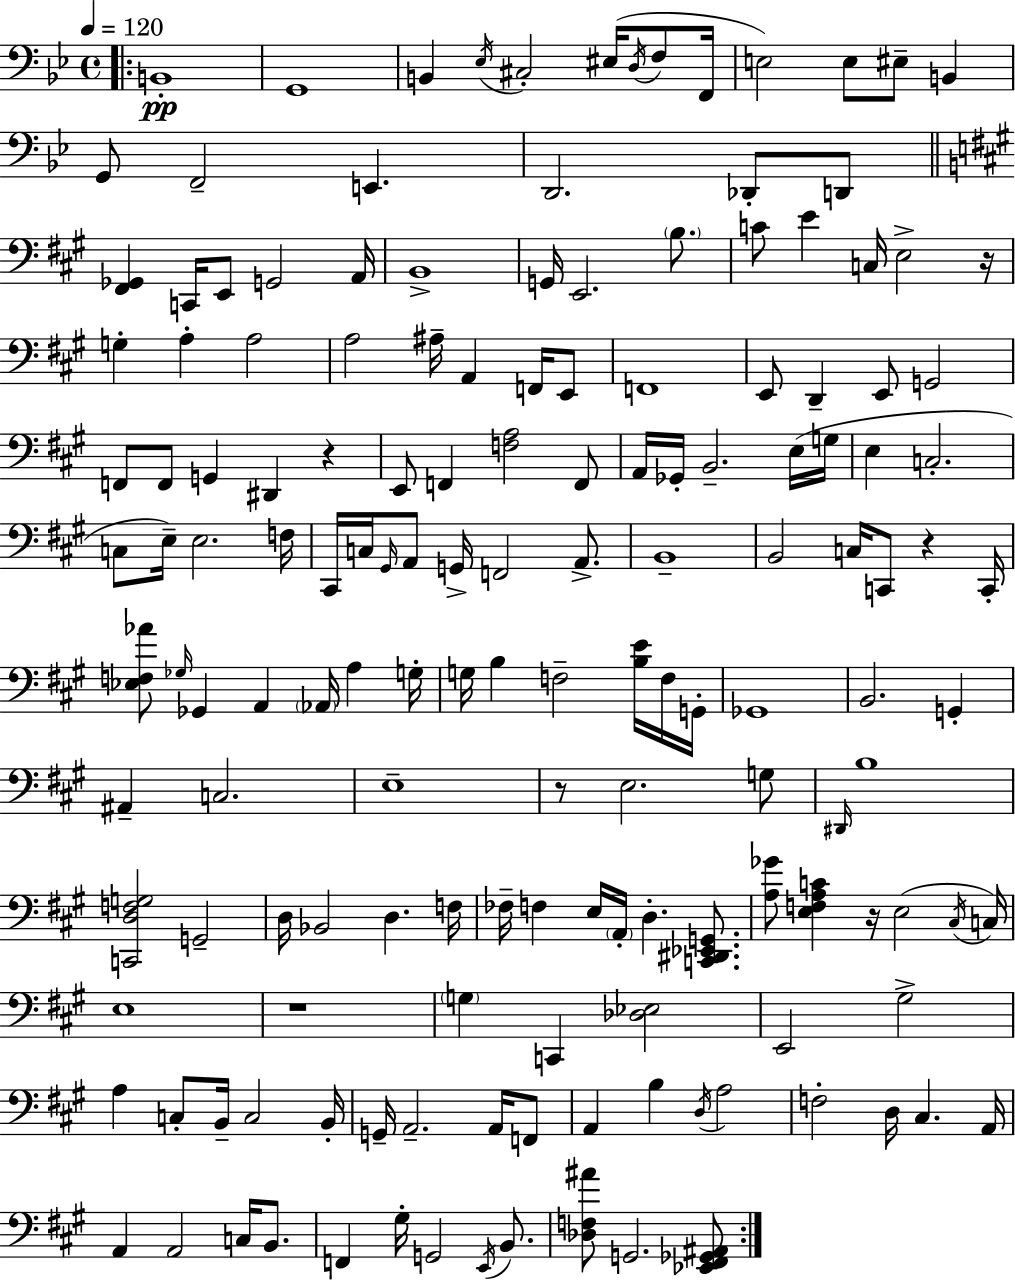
B2/w G2/w B2/q {Eb3/s} C#3/h E#3/s {D3/s} F3/e F2/s E3/h E3/e E#3/e B2/q G2/e F2/h E2/q. D2/h. Db2/e D2/e [F#2,Gb2]/q C2/s E2/e G2/h A2/s B2/w G2/s E2/h. B3/e. C4/e E4/q C3/s E3/h R/s G3/q A3/q A3/h A3/h A#3/s A2/q F2/s E2/e F2/w E2/e D2/q E2/e G2/h F2/e F2/e G2/q D#2/q R/q E2/e F2/q [F3,A3]/h F2/e A2/s Gb2/s B2/h. E3/s G3/s E3/q C3/h. C3/e E3/s E3/h. F3/s C#2/s C3/s {G#2/s} A2/e G2/s F2/h A2/e. B2/w B2/h C3/s C2/e R/q C2/s [Eb3,F3,Ab4]/e {Gb3/s} Gb2/q A2/q Ab2/s A3/q G3/s G3/s B3/q F3/h [B3,E4]/s F3/s G2/s Gb2/w B2/h. G2/q A#2/q C3/h. E3/w R/e E3/h. G3/e {D#2/s} B3/w [C2,D3,F3,G3]/h G2/h D3/s Bb2/h D3/q. F3/s Fb3/s F3/q E3/s A2/s D3/q. [C2,D#2,Eb2,G2]/e. [A3,Gb4]/e [E3,F3,A3,C4]/q R/s E3/h {C#3/s} C3/s E3/w R/w G3/q C2/q [Db3,Eb3]/h E2/h G#3/h A3/q C3/e B2/s C3/h B2/s G2/s A2/h. A2/s F2/e A2/q B3/q {D3/s} A3/h F3/h D3/s C#3/q. A2/s A2/q A2/h C3/s B2/e. F2/q G#3/s G2/h {E2/s} B2/e. [Db3,F3,A#4]/e G2/h. [Eb2,F#2,Gb2,A#2]/e